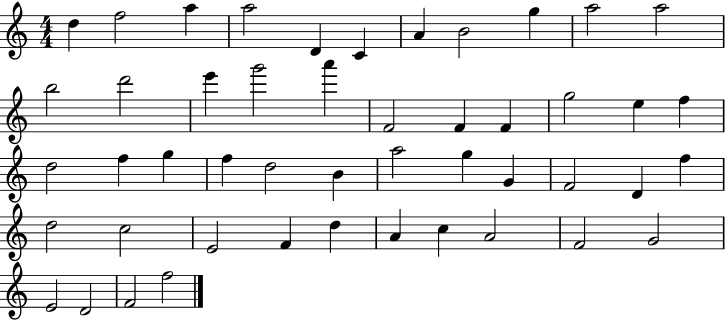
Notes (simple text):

D5/q F5/h A5/q A5/h D4/q C4/q A4/q B4/h G5/q A5/h A5/h B5/h D6/h E6/q G6/h A6/q F4/h F4/q F4/q G5/h E5/q F5/q D5/h F5/q G5/q F5/q D5/h B4/q A5/h G5/q G4/q F4/h D4/q F5/q D5/h C5/h E4/h F4/q D5/q A4/q C5/q A4/h F4/h G4/h E4/h D4/h F4/h F5/h